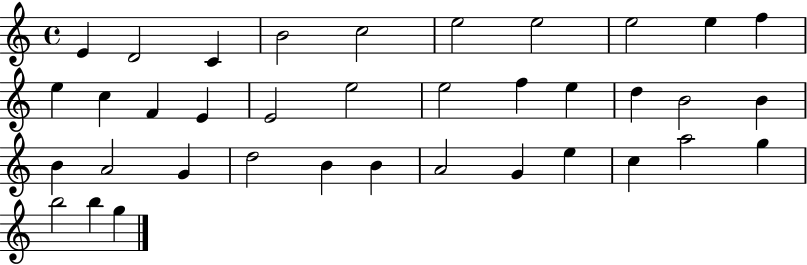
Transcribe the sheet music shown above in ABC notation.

X:1
T:
M:C
L:1/8
K:C
E2 D4 C2 | B4 c4 | e4 e4 | e4 e2 f2 |
e2 c2 F2 E2 | E4 e4 | e4 f2 e2 | d2 B4 B2 |
B2 A4 G2 | d4 B2 B2 | A4 G2 e2 | c2 a4 g2 |
b4 b2 g2 |]